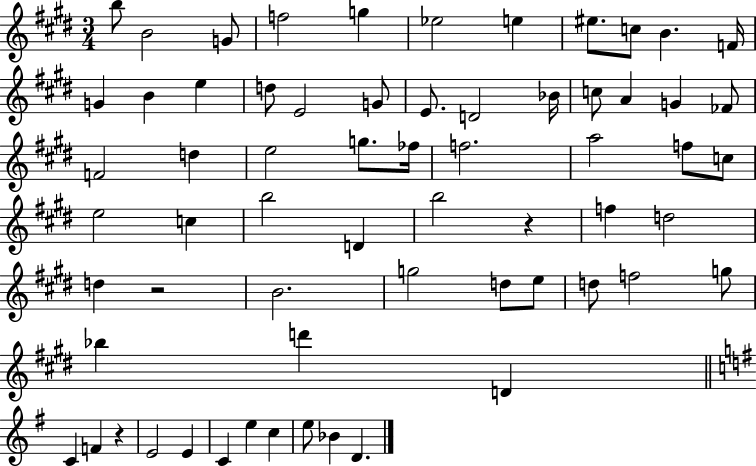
X:1
T:
M:3/4
L:1/8
K:E
b B4 =G | =f4 =g2 | _e4 =e2 | ^e3/2 =c B3 =F/2 |
=G2 B2 e2 | =d E4 =G | E3/2 =D4 _B/2 | =c A2 =G2 _F |
=F4 =d2 | e4 =g3/2 _f/2 | =f6 | a4 =f =c |
e4 =c2 | b4 =D2 | b4 z2 | =f2 =d4 |
=d2 z4 | B6 | =g4 =d e | =d =f4 =g |
_b2 =d'2 =D2 ||
K:G
C2 =F2 z2 | E4 E2 | C2 e2 c2 | e _B2 D3 |]